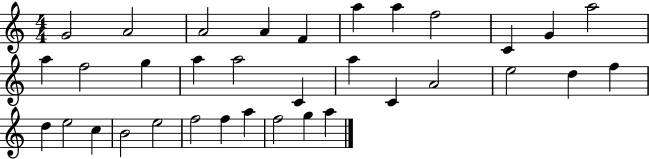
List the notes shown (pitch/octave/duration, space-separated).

G4/h A4/h A4/h A4/q F4/q A5/q A5/q F5/h C4/q G4/q A5/h A5/q F5/h G5/q A5/q A5/h C4/q A5/q C4/q A4/h E5/h D5/q F5/q D5/q E5/h C5/q B4/h E5/h F5/h F5/q A5/q F5/h G5/q A5/q